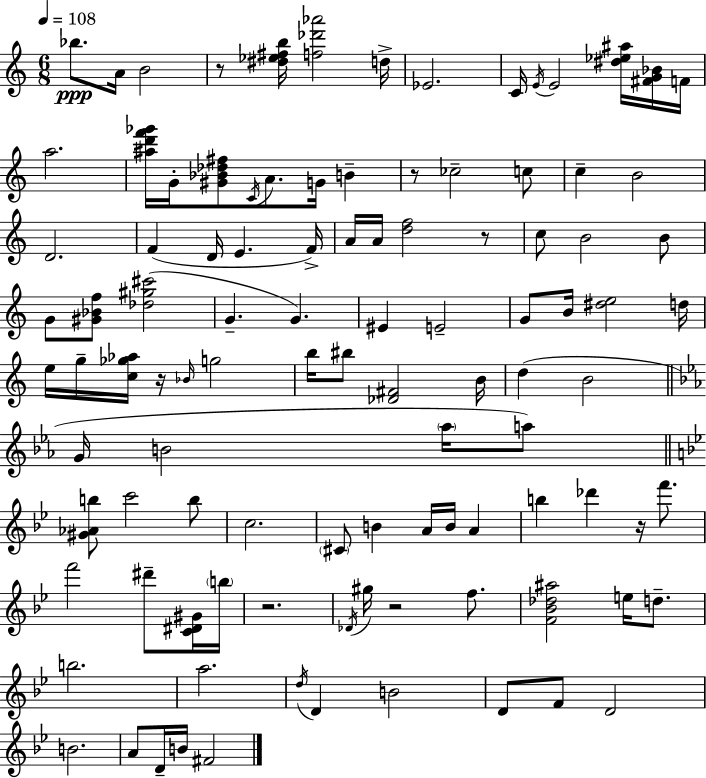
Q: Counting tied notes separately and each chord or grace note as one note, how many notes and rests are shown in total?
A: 104